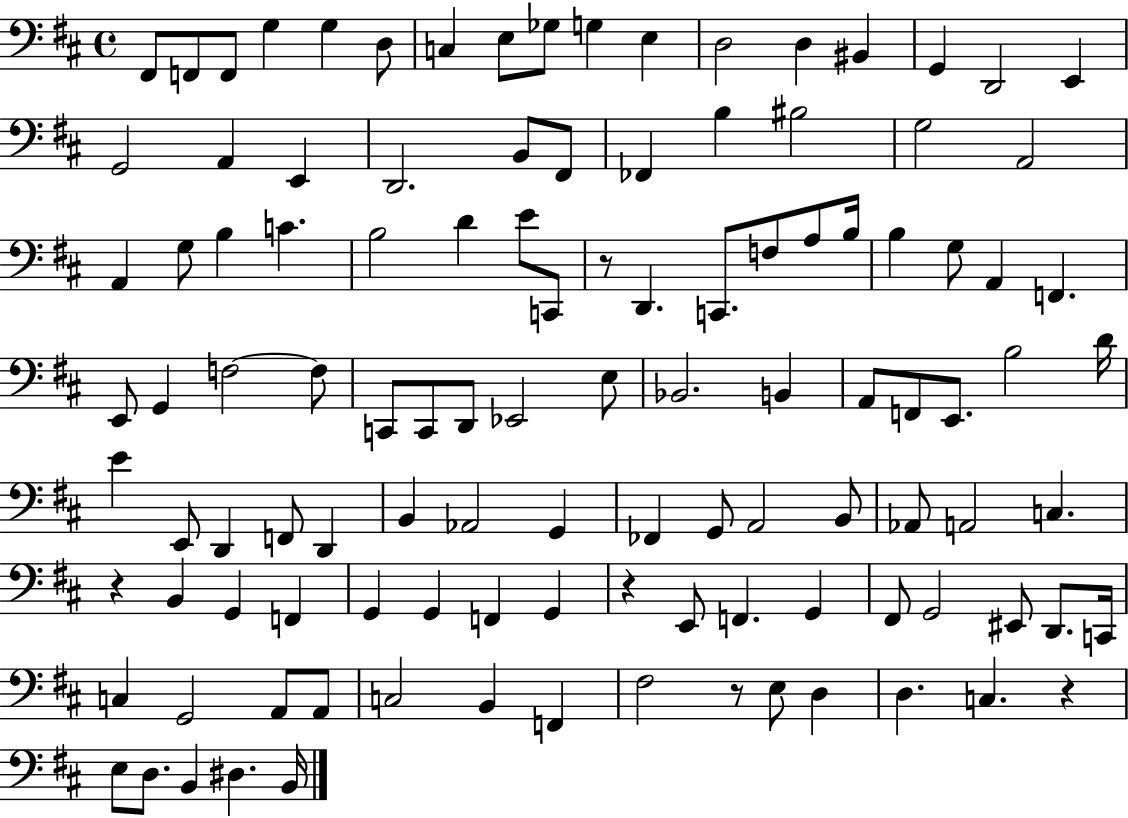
F#2/e F2/e F2/e G3/q G3/q D3/e C3/q E3/e Gb3/e G3/q E3/q D3/h D3/q B#2/q G2/q D2/h E2/q G2/h A2/q E2/q D2/h. B2/e F#2/e Fb2/q B3/q B#3/h G3/h A2/h A2/q G3/e B3/q C4/q. B3/h D4/q E4/e C2/e R/e D2/q. C2/e. F3/e A3/e B3/s B3/q G3/e A2/q F2/q. E2/e G2/q F3/h F3/e C2/e C2/e D2/e Eb2/h E3/e Bb2/h. B2/q A2/e F2/e E2/e. B3/h D4/s E4/q E2/e D2/q F2/e D2/q B2/q Ab2/h G2/q Fb2/q G2/e A2/h B2/e Ab2/e A2/h C3/q. R/q B2/q G2/q F2/q G2/q G2/q F2/q G2/q R/q E2/e F2/q. G2/q F#2/e G2/h E#2/e D2/e. C2/s C3/q G2/h A2/e A2/e C3/h B2/q F2/q F#3/h R/e E3/e D3/q D3/q. C3/q. R/q E3/e D3/e. B2/q D#3/q. B2/s